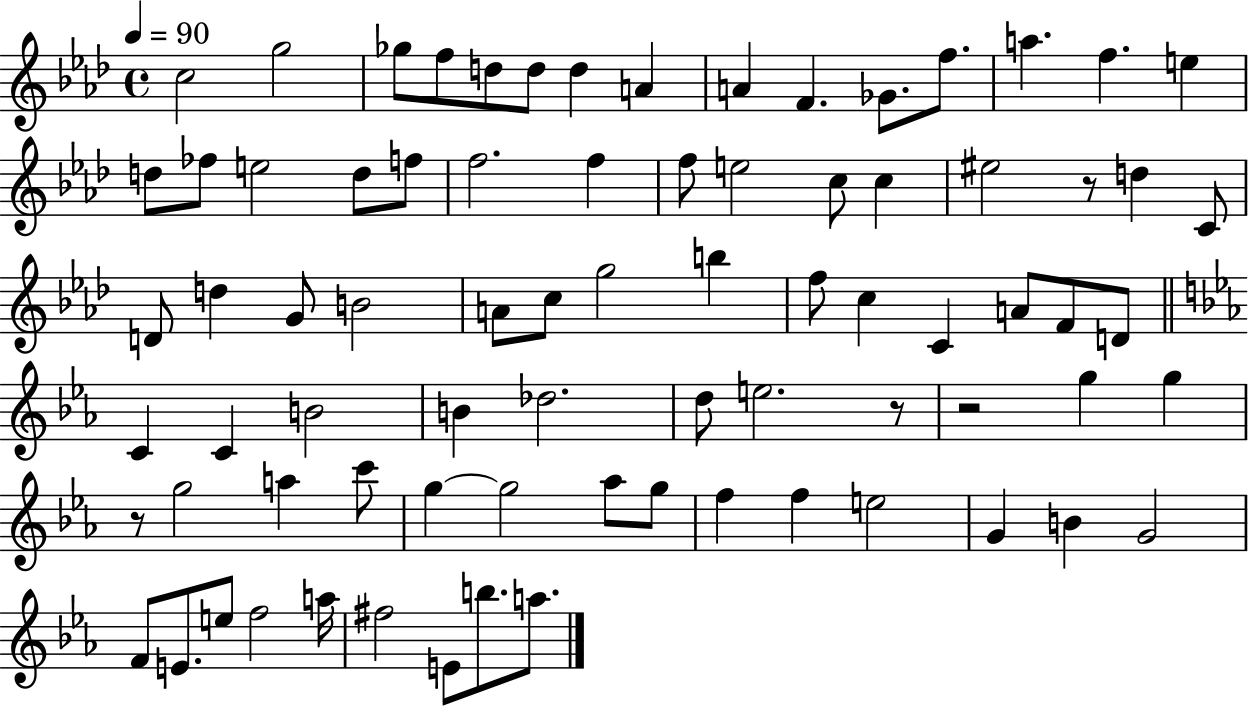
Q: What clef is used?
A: treble